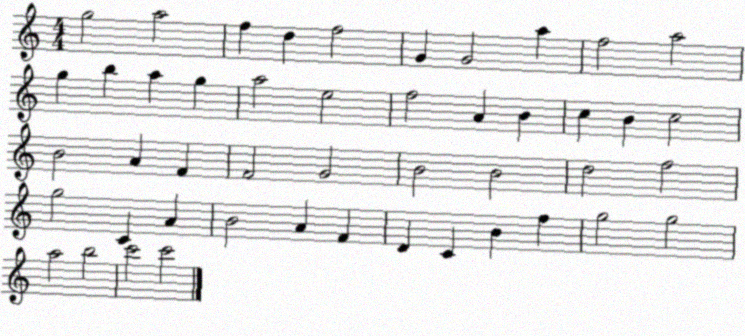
X:1
T:
M:4/4
L:1/8
K:C
g4 a4 | f2 d2 f4 | G2 G4 a2 | f4 a4 |
g2 b2 a2 g2 | a4 e4 | f4 A2 B2 | c2 B2 c4 |
B4 A2 F2 | F4 G4 | B4 B4 | d4 f4 |
g4 C2 A2 | B4 A2 F2 | D2 C2 B2 f2 | g4 g4 |
a4 b4 | c'4 c'4 |]